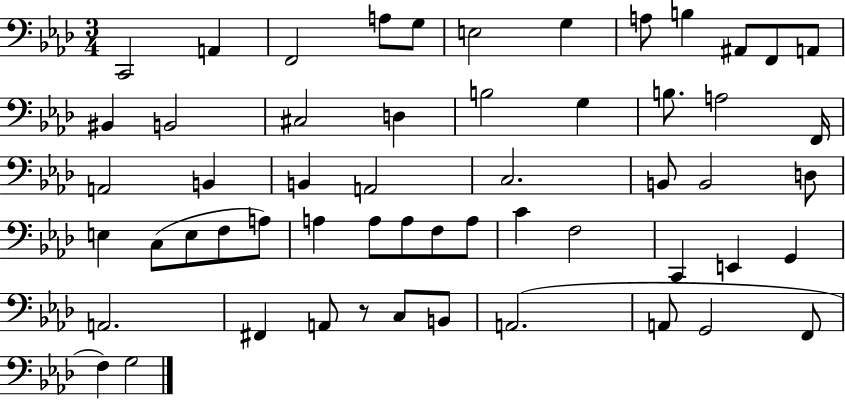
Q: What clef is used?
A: bass